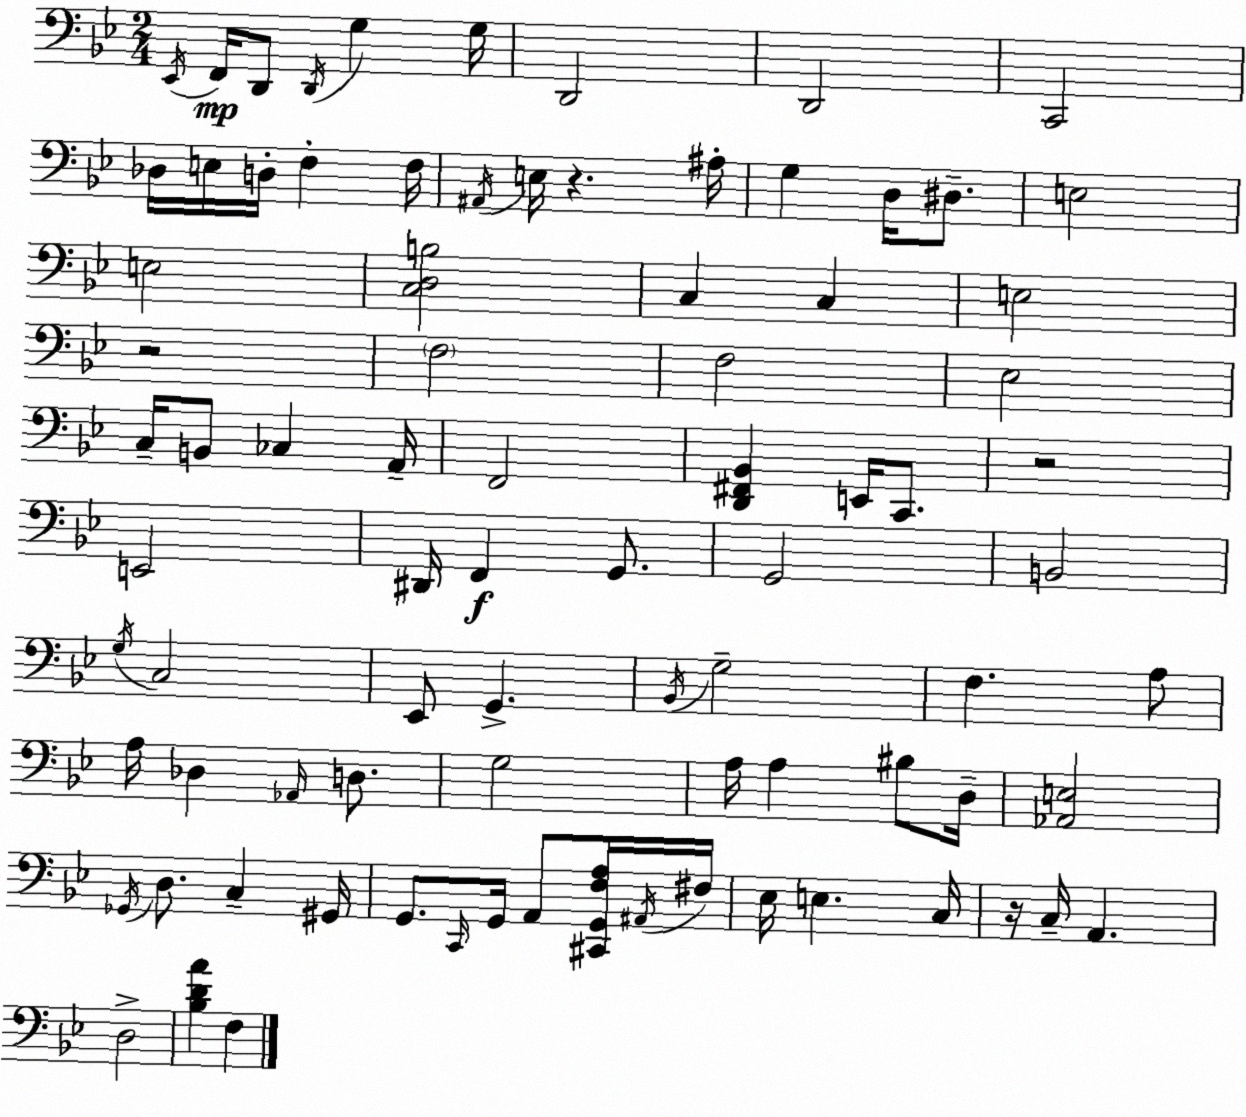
X:1
T:
M:2/4
L:1/8
K:Bb clef=bass
{/E,,/2} !mp!F,,/2 D,, {/D,,/2} G,2 G,/2 | D,,4 | D,,4 | C,,4 |
_D,/2 =E,/2 .=D,/2 .F,2 F,/2 | {/^A,,/2} =E,/2 z3 .^A,/2 | G,2 D,/2 !tenuto!^D,3/2 | =E,4 |
=E,4 | [C,D,=B,]4 | C,2 C,2 | =E,4 |
z4 | F,4 | F,4 | E,4 |
!tenuto!C,/2 =B,, _C,2 !tenuto!A,,/2 | F,,4 | [D,,^F,,B,,]2 =E,,/2 C,,3/2 | z4 |
=E,,4 | ^D,,/2 !f!F,,2 G,,3/2 | G,,4 | =B,,4 |
{/G,/2} C,4 | E,, !accent!G,,3 | {/B,,/2} !tenuto!G,4 | F,3 A, |
A,/2 _D,2 {_A,,/2} =D,3/2 | G,4 | A,/2 A,2 ^B, !tenuto!D,/2 | [_A,,=E,]4 |
{/_G,,/2} D,3/2 !tenuto!C,2 ^G,,/2 | G,,3/2 {C,,/2} G,,/2 A,, [^C,,G,,F,A,]/2 {/^A,,/2} ^F,/2 | E,/2 =E,3 C,/2 | z/2 !tenuto!C,/2 A,,3 |
!accent!D,4 | [B,DA]2 F,2 |]